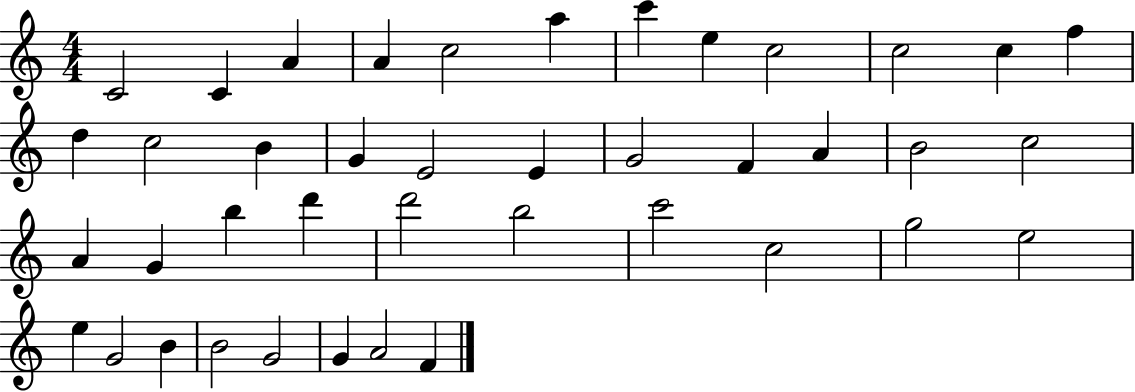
{
  \clef treble
  \numericTimeSignature
  \time 4/4
  \key c \major
  c'2 c'4 a'4 | a'4 c''2 a''4 | c'''4 e''4 c''2 | c''2 c''4 f''4 | \break d''4 c''2 b'4 | g'4 e'2 e'4 | g'2 f'4 a'4 | b'2 c''2 | \break a'4 g'4 b''4 d'''4 | d'''2 b''2 | c'''2 c''2 | g''2 e''2 | \break e''4 g'2 b'4 | b'2 g'2 | g'4 a'2 f'4 | \bar "|."
}